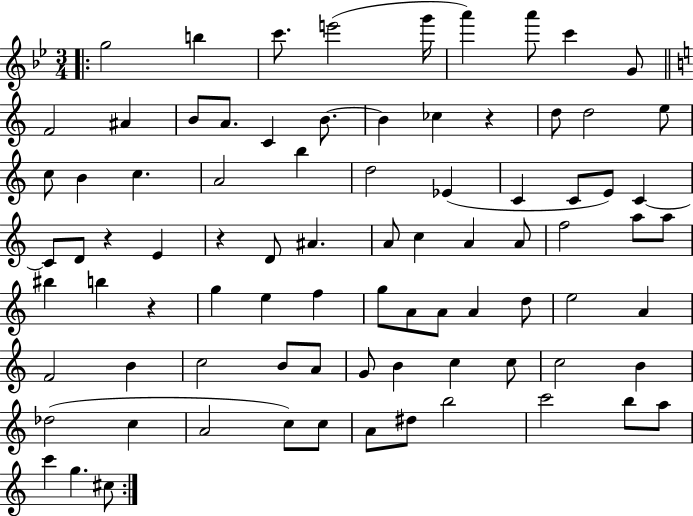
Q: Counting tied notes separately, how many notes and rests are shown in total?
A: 84